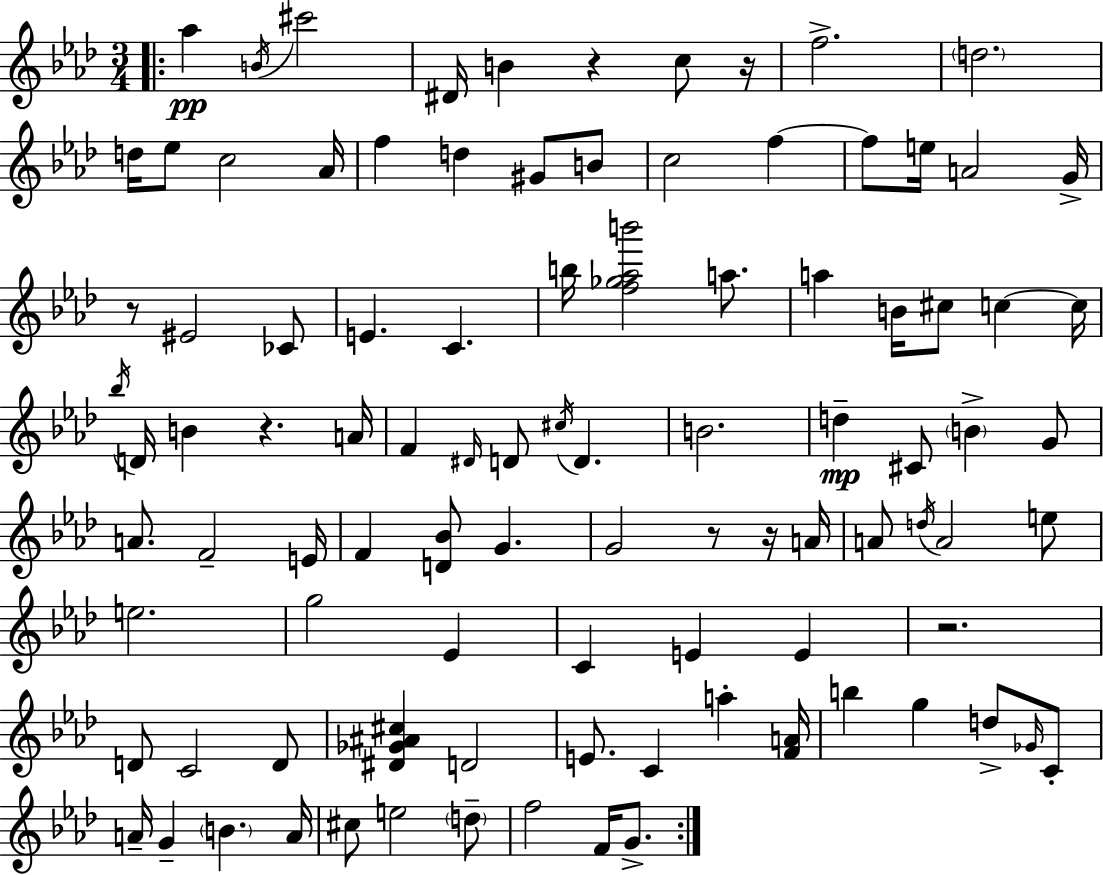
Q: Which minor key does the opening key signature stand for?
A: F minor